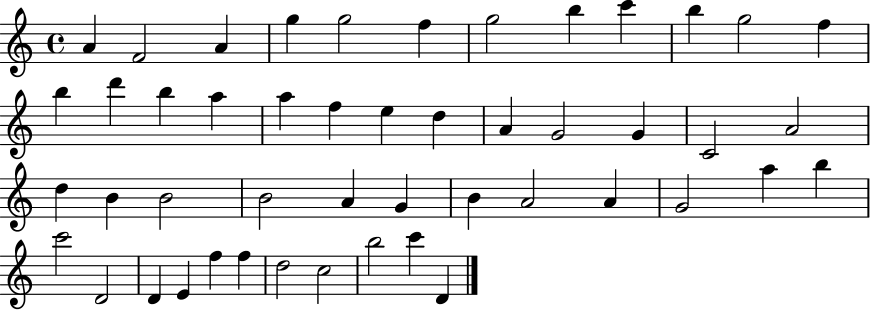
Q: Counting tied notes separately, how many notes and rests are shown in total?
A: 48